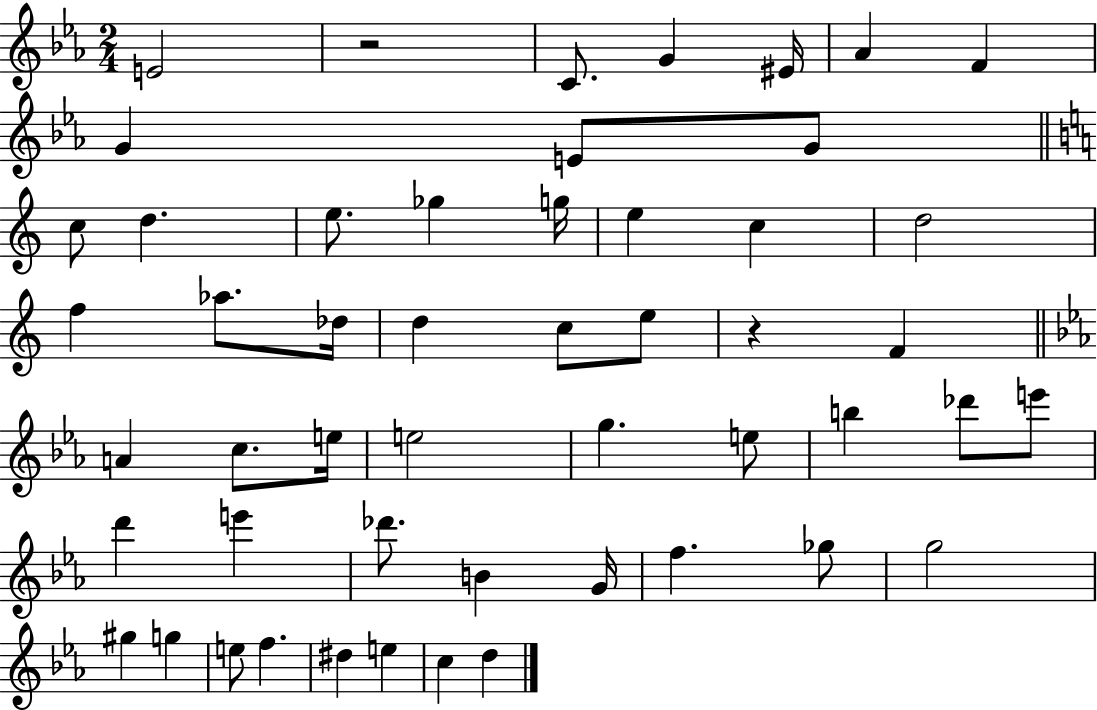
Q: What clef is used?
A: treble